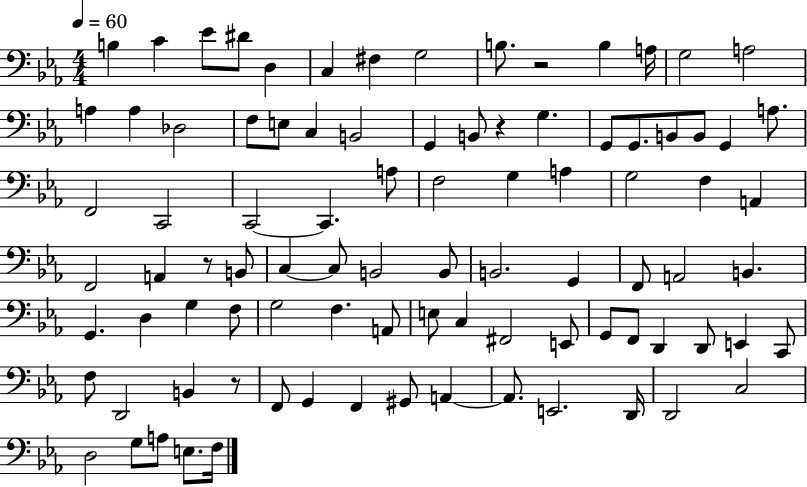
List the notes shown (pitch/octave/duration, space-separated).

B3/q C4/q Eb4/e D#4/e D3/q C3/q F#3/q G3/h B3/e. R/h B3/q A3/s G3/h A3/h A3/q A3/q Db3/h F3/e E3/e C3/q B2/h G2/q B2/e R/q G3/q. G2/e G2/e. B2/e B2/e G2/q A3/e. F2/h C2/h C2/h C2/q. A3/e F3/h G3/q A3/q G3/h F3/q A2/q F2/h A2/q R/e B2/e C3/q C3/e B2/h B2/e B2/h. G2/q F2/e A2/h B2/q. G2/q. D3/q G3/q F3/e G3/h F3/q. A2/e E3/e C3/q F#2/h E2/e G2/e F2/e D2/q D2/e E2/q C2/e F3/e D2/h B2/q R/e F2/e G2/q F2/q G#2/e A2/q A2/e. E2/h. D2/s D2/h C3/h D3/h G3/e A3/e E3/e. F3/s